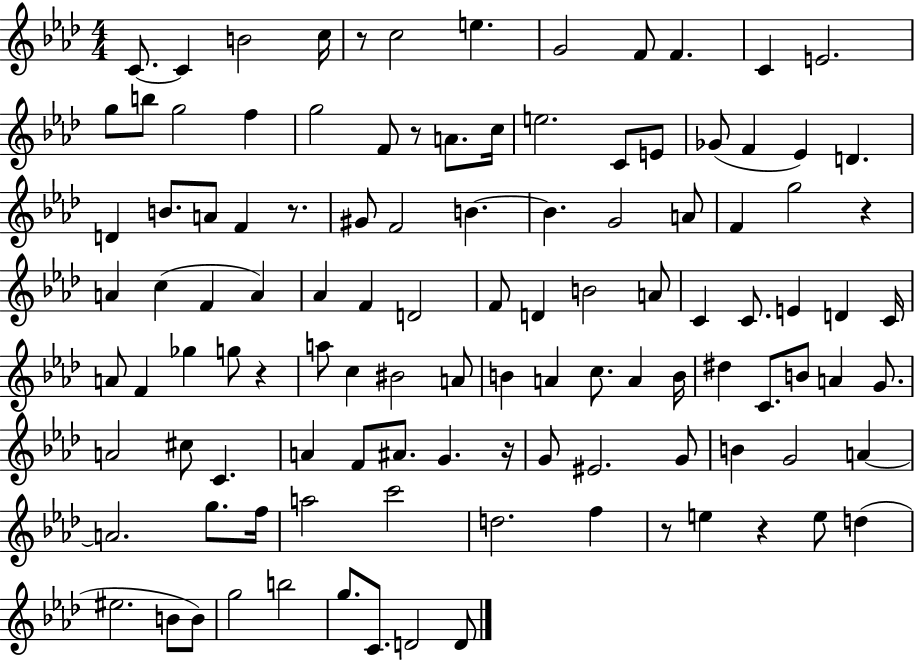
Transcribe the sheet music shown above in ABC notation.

X:1
T:
M:4/4
L:1/8
K:Ab
C3/2- C2 =B4 c/2 | z c4 =e3 | G4 F F3 | C2 =E6 |
g =b g4 f2 | g4 F z =A3/2 c/2 | =e6 C =E | (_G F2 E2) =D3 |
=D2 =B3/2 =A F2 z3/2 | ^G F4 =B3- | =B3 G4 =A | F2 g4 z2 |
=A2 (c2 F2 =A2) | A2 F2 =D4 | F =D2 =B4 =A | C2 C3/2 =E2 =D2 C/2 |
=A F2 _g2 =g z2 | =a c2 ^B4 =A | =B2 =A2 c3/2 =A2 =B/2 | ^d2 C3/2 =B =A2 G3/2 |
=A4 ^c =C3 | =A2 F ^A3/2 G3 z/2 | G ^E6 G | =B2 G4 =A2- |
=A6 g3/2 f/2 | =a4 c'4 | =d6 f2 | z =e2 z2 =e (=d2 |
^e6 =B =B) | g4 =b4 | g3/2 C3/2 =D4 =D |]